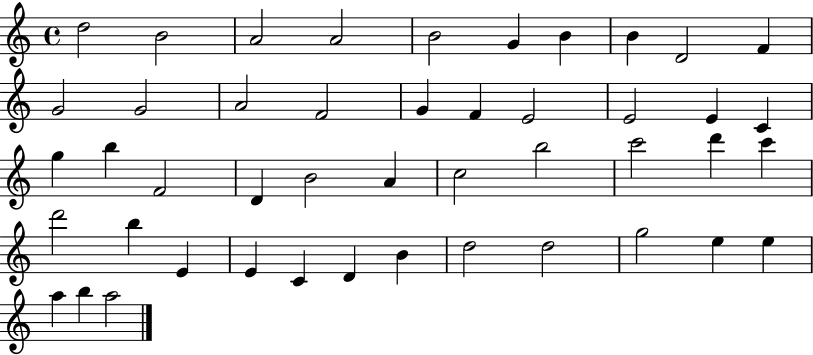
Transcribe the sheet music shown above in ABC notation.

X:1
T:
M:C
L:1/8
K:C
d4 B4 | A4 A4 | B4 G2 B2 | B2 D4 F2 |
G4 G4 | A4 F4 | G2 F2 E4 | E4 E2 C2 |
g2 b2 F4 | D2 B4 A2 | c4 b4 | c'4 d'2 c'2 |
d'4 b2 E2 | E2 C2 D2 B2 | d4 d4 | g4 e2 e2 |
a2 b2 a4 |]